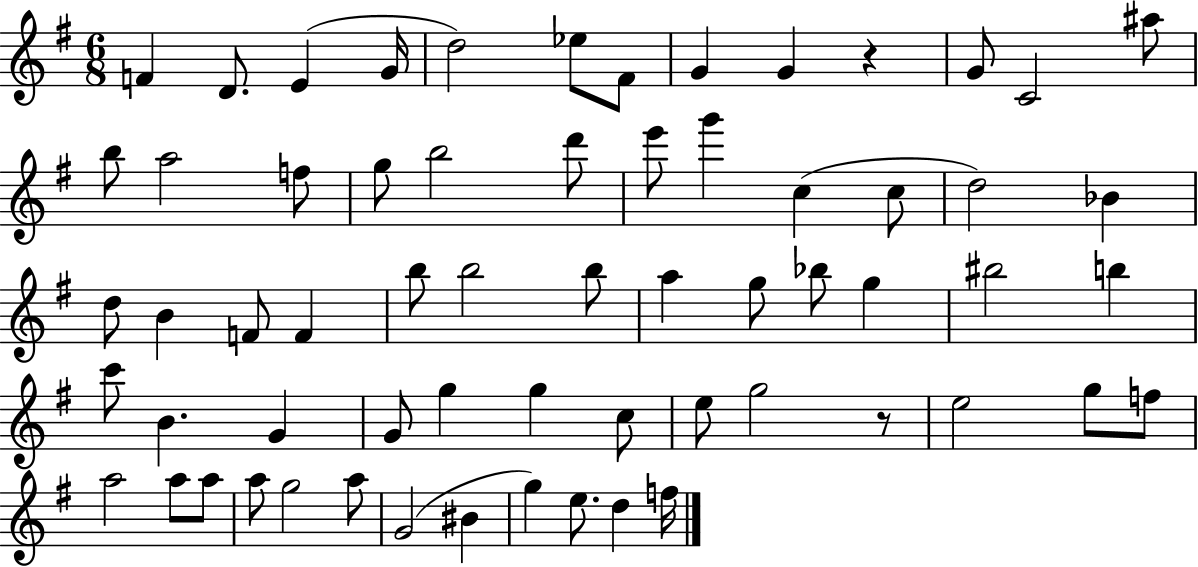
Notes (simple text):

F4/q D4/e. E4/q G4/s D5/h Eb5/e F#4/e G4/q G4/q R/q G4/e C4/h A#5/e B5/e A5/h F5/e G5/e B5/h D6/e E6/e G6/q C5/q C5/e D5/h Bb4/q D5/e B4/q F4/e F4/q B5/e B5/h B5/e A5/q G5/e Bb5/e G5/q B#5/h B5/q C6/e B4/q. G4/q G4/e G5/q G5/q C5/e E5/e G5/h R/e E5/h G5/e F5/e A5/h A5/e A5/e A5/e G5/h A5/e G4/h B#4/q G5/q E5/e. D5/q F5/s